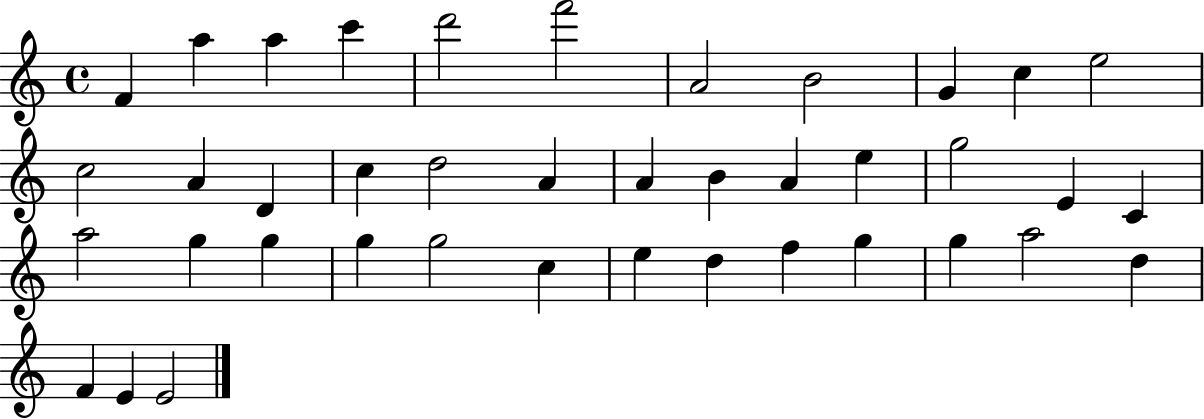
X:1
T:
M:C
L:1/8
K:C
F2 a2 a2 c'2 | d'4 f'4 | A4 B4 | G2 c2 e4 |
c4 A2 D2 | c2 d4 A2 | A2 B2 A2 e2 | g4 E2 C2 |
a4 g2 g2 | g2 g4 c2 | e2 d2 f2 g2 | g2 a4 d2 |
F2 E2 E4 |]